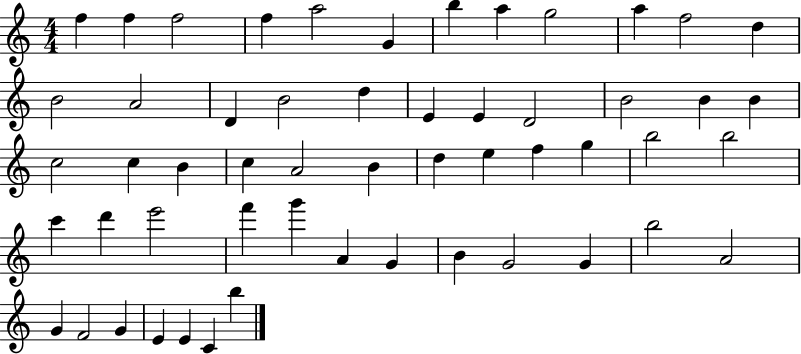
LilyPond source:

{
  \clef treble
  \numericTimeSignature
  \time 4/4
  \key c \major
  f''4 f''4 f''2 | f''4 a''2 g'4 | b''4 a''4 g''2 | a''4 f''2 d''4 | \break b'2 a'2 | d'4 b'2 d''4 | e'4 e'4 d'2 | b'2 b'4 b'4 | \break c''2 c''4 b'4 | c''4 a'2 b'4 | d''4 e''4 f''4 g''4 | b''2 b''2 | \break c'''4 d'''4 e'''2 | f'''4 g'''4 a'4 g'4 | b'4 g'2 g'4 | b''2 a'2 | \break g'4 f'2 g'4 | e'4 e'4 c'4 b''4 | \bar "|."
}